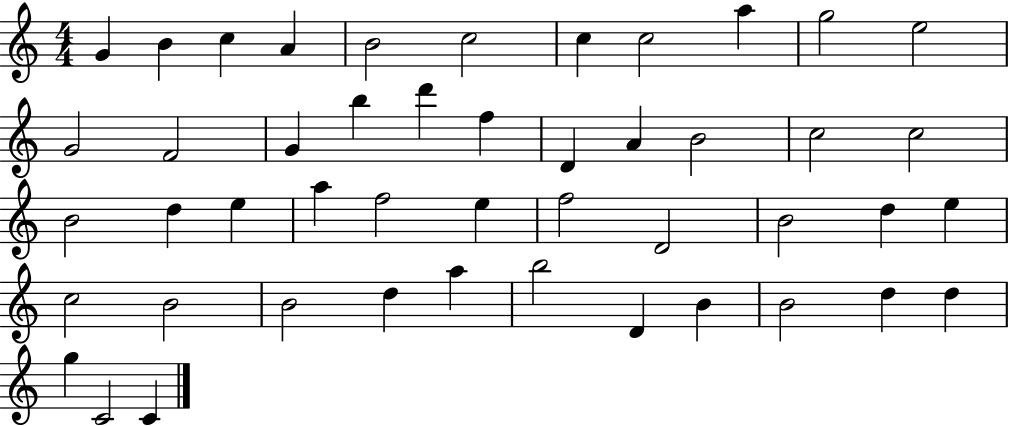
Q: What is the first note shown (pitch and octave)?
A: G4